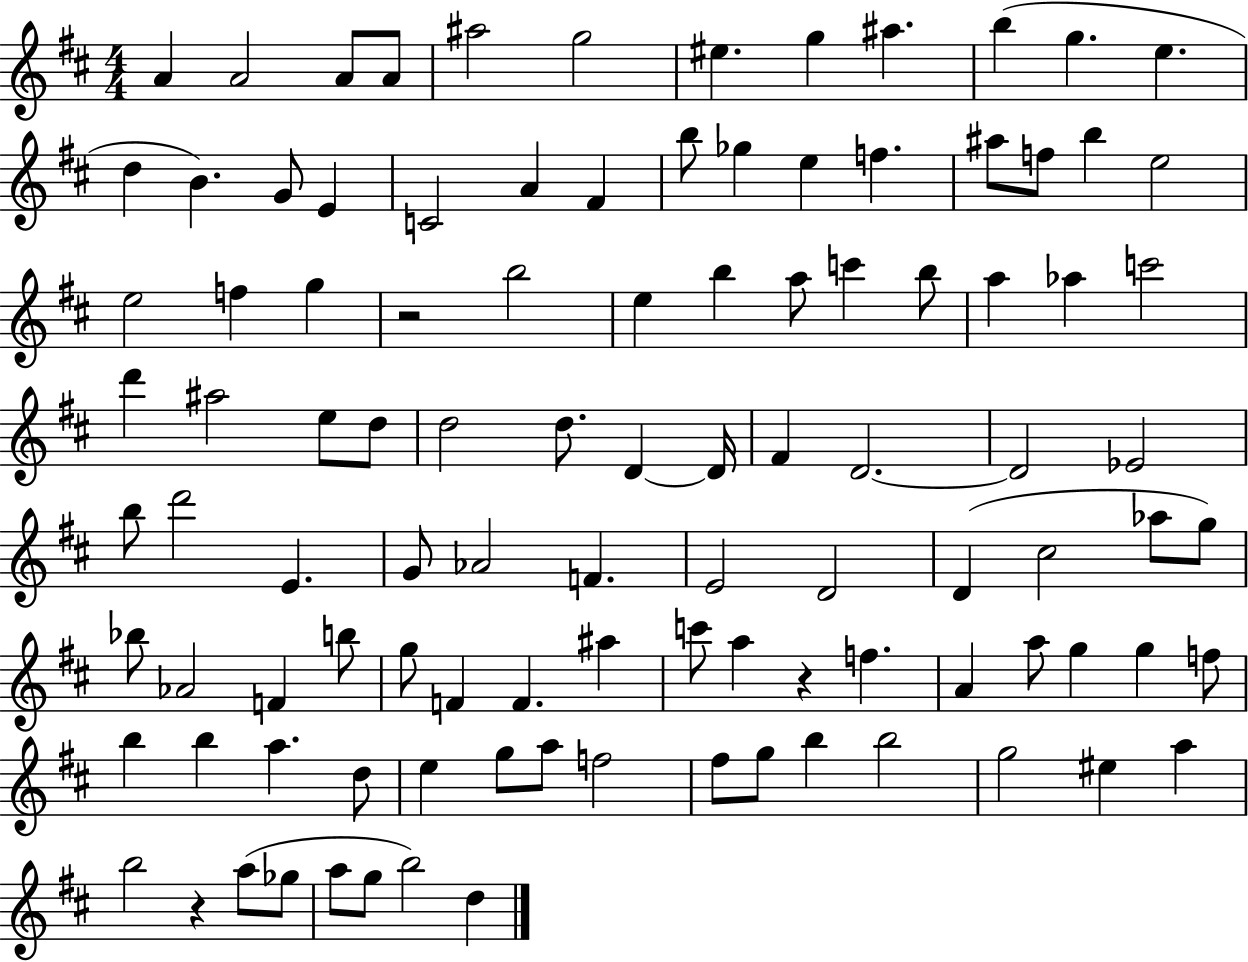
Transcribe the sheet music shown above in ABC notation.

X:1
T:
M:4/4
L:1/8
K:D
A2 A4 A A | ^a4 g4 | ^e3 g2 ^a3 | (b2 g3 e3 |
d2 B3) G E2 | =C4 A2 F2 | b _g2 e2 =f3 | ^a =f b2 e4 |
e4 =f2 g2 | z4 b4 | e2 b2 a =c'2 b | a2 _a2 =c'4 |
d'2 ^a4 e d | d4 d3/2 D2- D/2 | F2 D6- | D4 _E4 |
b d'4 E3 | G _A4 =F3 | E4 D4 | (D2 c4 _a g) |
_b _A4 =F2 =b | g =F2 =F3 ^a2 | =c' a2 z2 =f3 | A2 a g2 g2 =f |
b2 b2 a3 d | e2 g a =f4 | f g b2 b4 | g4 ^e2 a2 |
b4 z2 (a _g | a g b4) d2 |]